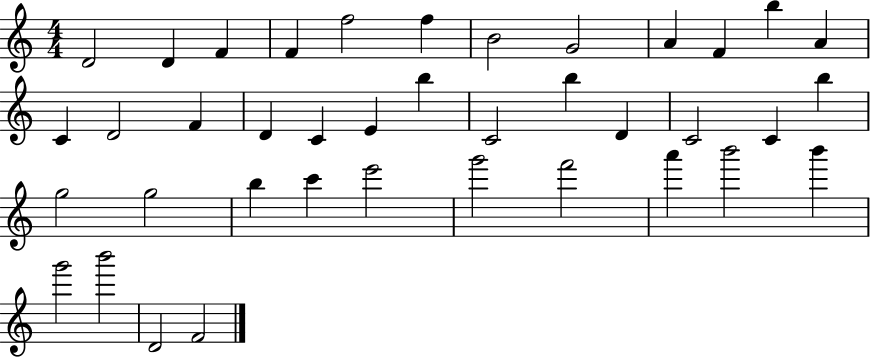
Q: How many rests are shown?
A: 0